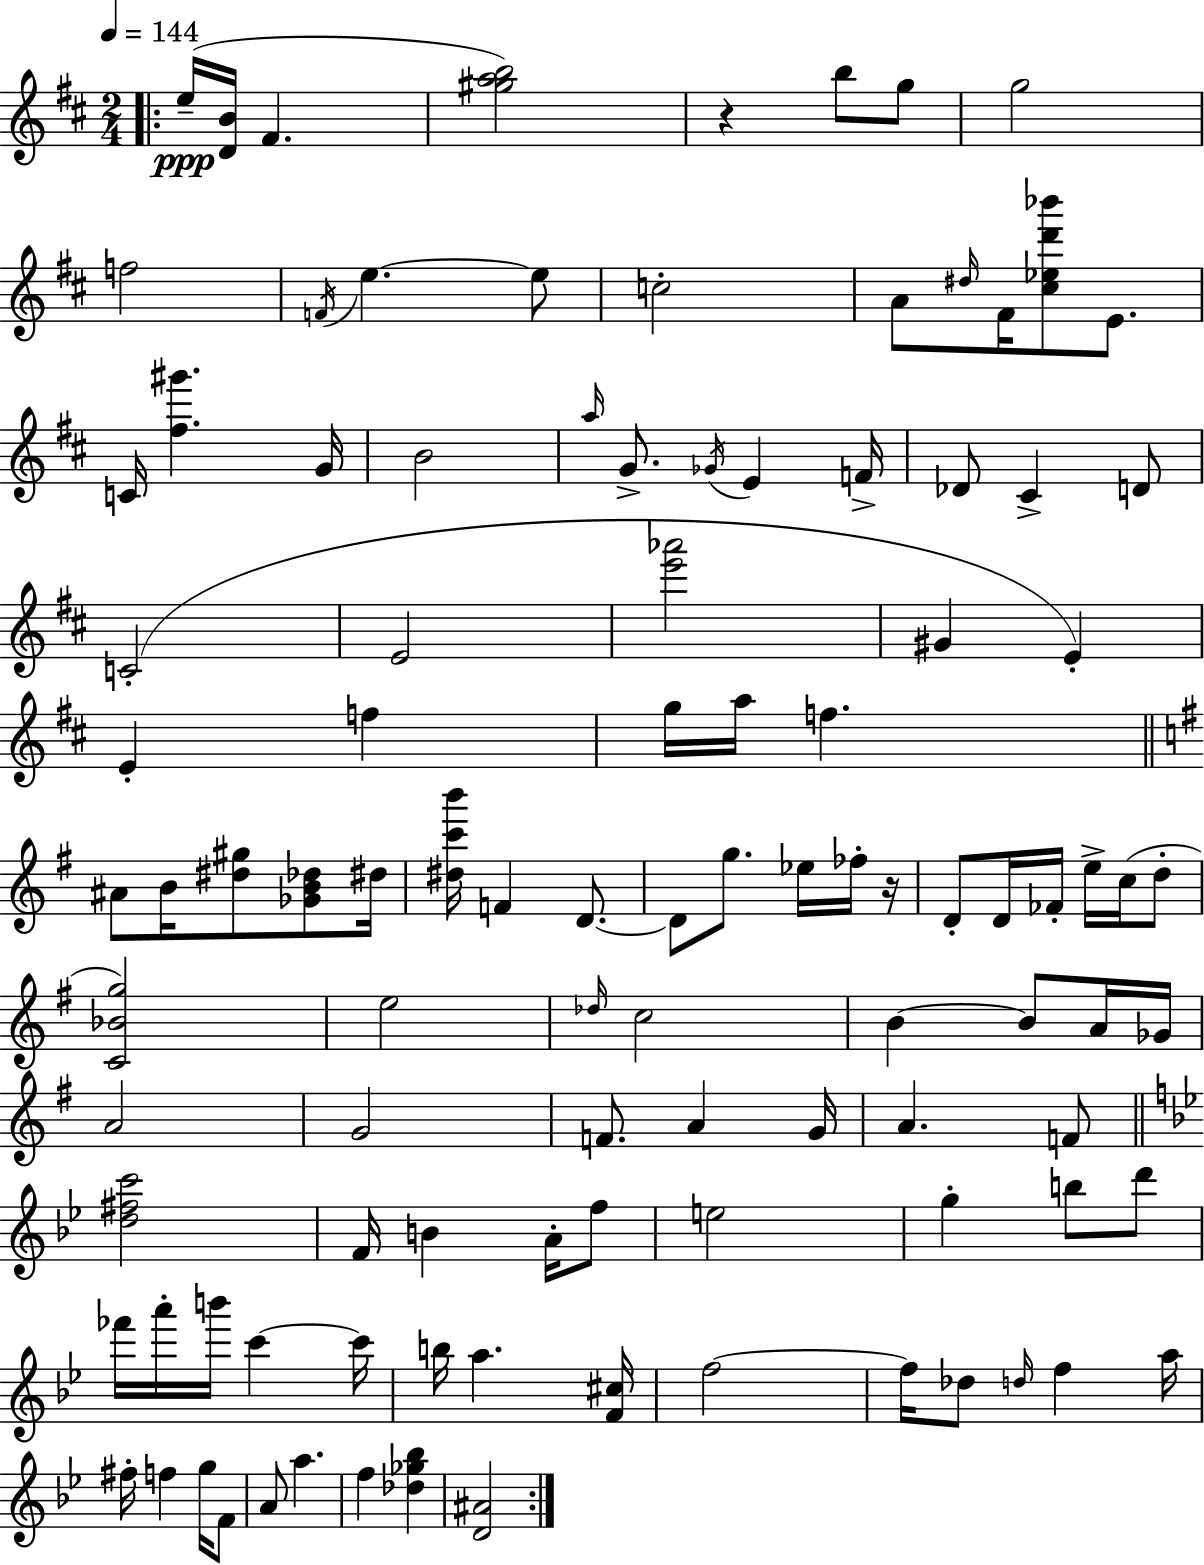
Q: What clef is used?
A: treble